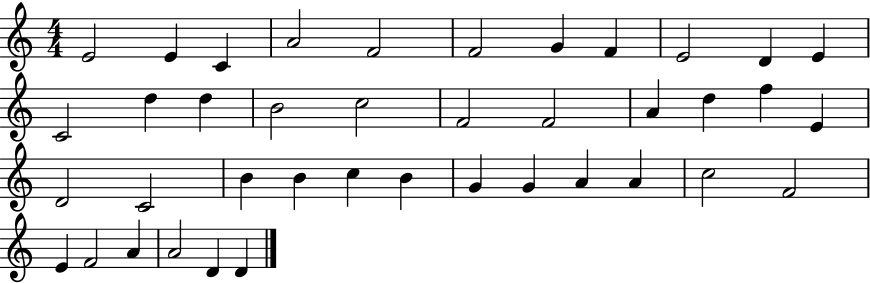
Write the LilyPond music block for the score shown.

{
  \clef treble
  \numericTimeSignature
  \time 4/4
  \key c \major
  e'2 e'4 c'4 | a'2 f'2 | f'2 g'4 f'4 | e'2 d'4 e'4 | \break c'2 d''4 d''4 | b'2 c''2 | f'2 f'2 | a'4 d''4 f''4 e'4 | \break d'2 c'2 | b'4 b'4 c''4 b'4 | g'4 g'4 a'4 a'4 | c''2 f'2 | \break e'4 f'2 a'4 | a'2 d'4 d'4 | \bar "|."
}